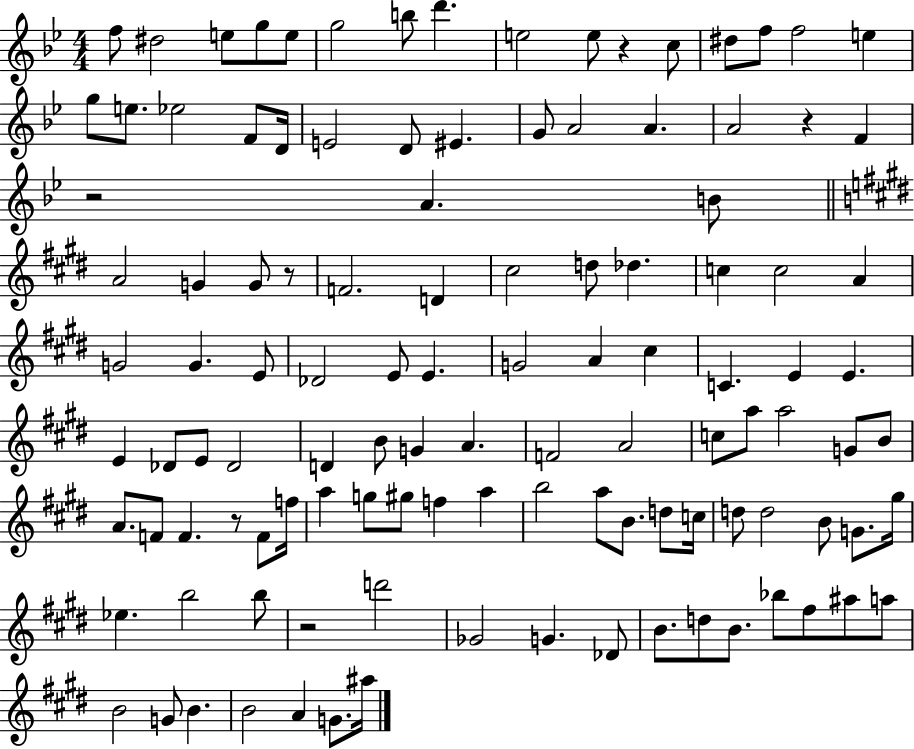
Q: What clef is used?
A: treble